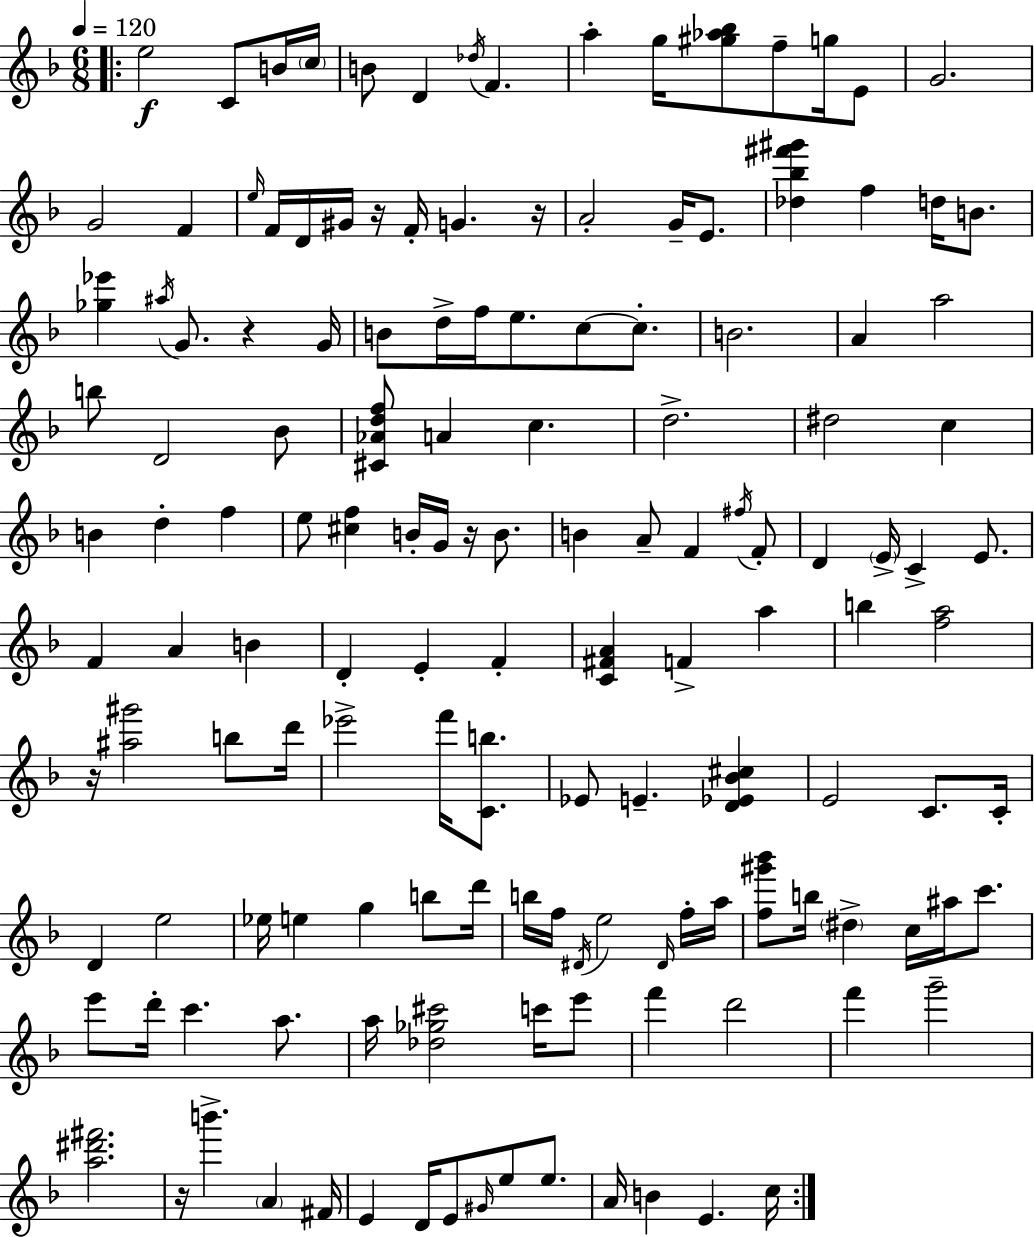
E5/h C4/e B4/s C5/s B4/e D4/q {Db5/s} F4/q. A5/q G5/s [G#5,Ab5,Bb5]/e F5/e G5/s E4/e G4/h. G4/h F4/q {E5/s} F4/s D4/s G#4/s R/s F4/s G4/q. R/s A4/h G4/s E4/e. [Db5,Bb5,F#6,G#6]/q F5/q D5/s B4/e. [Gb5,Eb6]/q {A#5/s} G4/e. R/q G4/s B4/e D5/s F5/s E5/e. C5/e C5/e. B4/h. A4/q A5/h B5/e D4/h Bb4/e [C#4,Ab4,D5,F5]/e A4/q C5/q. D5/h. D#5/h C5/q B4/q D5/q F5/q E5/e [C#5,F5]/q B4/s G4/s R/s B4/e. B4/q A4/e F4/q {F#5/s} F4/e D4/q E4/s C4/q E4/e. F4/q A4/q B4/q D4/q E4/q F4/q [C4,F#4,A4]/q F4/q A5/q B5/q [F5,A5]/h R/s [A#5,G#6]/h B5/e D6/s Eb6/h F6/s [C4,B5]/e. Eb4/e E4/q. [D4,Eb4,Bb4,C#5]/q E4/h C4/e. C4/s D4/q E5/h Eb5/s E5/q G5/q B5/e D6/s B5/s F5/s {D#4/s} E5/h {D#4/s} F5/s A5/s [F5,G#6,Bb6]/e B5/s D#5/q C5/s A#5/s C6/e. E6/e D6/s C6/q. A5/e. A5/s [Db5,Gb5,C#6]/h C6/s E6/e F6/q D6/h F6/q G6/h [A5,D#6,F#6]/h. R/s B6/q. A4/q F#4/s E4/q D4/s E4/e {G#4/s} E5/e E5/e. A4/s B4/q E4/q. C5/s